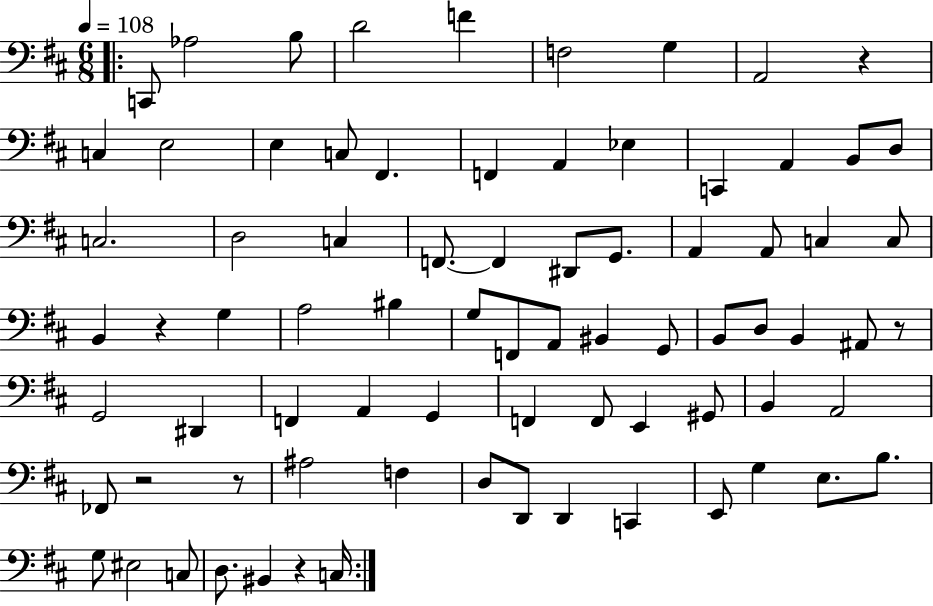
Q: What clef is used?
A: bass